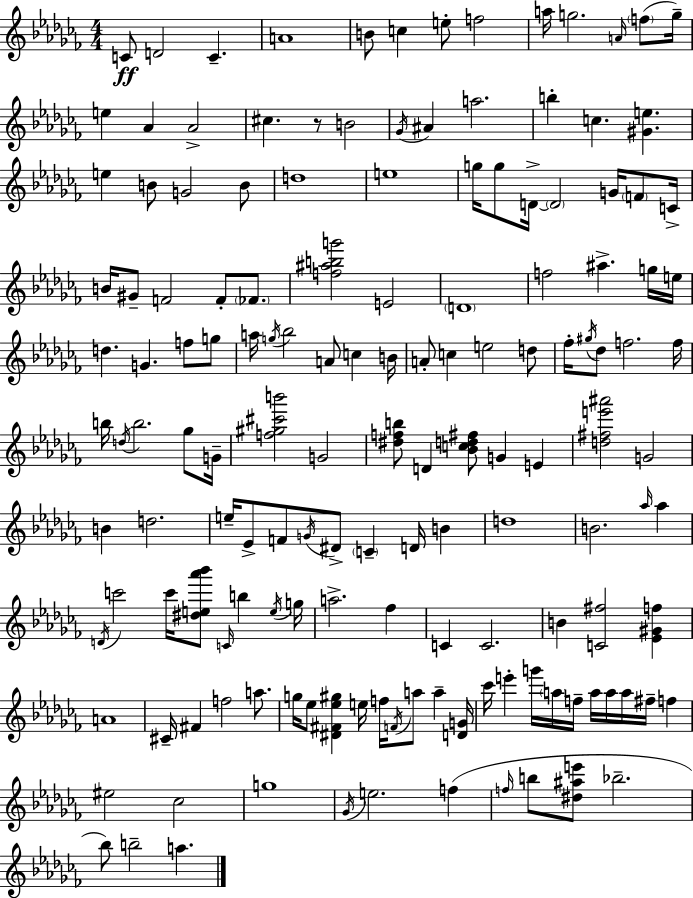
{
  \clef treble
  \numericTimeSignature
  \time 4/4
  \key aes \minor
  c'8\ff d'2 c'4.-- | a'1 | b'8 c''4 e''8-. f''2 | a''16 g''2. \grace { a'16 }( \parenthesize f''8 g''16--) | \break e''4 aes'4 aes'2-> | cis''4. r8 b'2 | \acciaccatura { ges'16 } ais'4 a''2. | b''4-. c''4. <gis' e''>4. | \break e''4 b'8 g'2 b'8 | d''1 | e''1 | g''16 g''8 d'16->~ \parenthesize d'2 g'16 \parenthesize f'8 c'16-> | \break b'16 gis'8-- f'2 f'8-. \parenthesize fes'8. | <f'' ais'' b'' g'''>2 e'2 | \parenthesize d'1 | f''2 ais''4.-> g''16 e''16 | \break d''4. g'4. f''8 g''8 | a''16 \acciaccatura { g''16 } bes''2 a'8 c''4 b'16 | a'8-. c''4 e''2 d''8 | fes''16-. \acciaccatura { gis''16 } des''8 f''2. f''16 | \break b''16 \acciaccatura { d''16 } b''2. ges''8 g'16-- | <f'' gis'' cis''' b'''>2 g'2 | <dis'' f'' b''>8 d'4 <bes' c'' d'' fis''>8 g'4 e'4 | <d'' fis'' e''' ais'''>2 g'2 | \break b'4 d''2. | e''16-- ees'8-> f'8 \acciaccatura { g'16 } dis'8-> \parenthesize c'4-- d'16 b'4 | d''1 | b'2. \grace { aes''16 } aes''4 | \break \acciaccatura { d'16 } c'''2 c'''16 <dis'' e'' aes''' bes'''>8 \grace { c'16 } b''4 \acciaccatura { e''16 } g''16 | a''2.-> fes''4 | c'4 c'2. | b'4 <c' fis''>2 <ees' gis' f''>4 | \break a'1 | cis'16-- fis'4 f''2 a''8. | g''16 ees''8 <dis' fis' ees'' gis''>4 e''16 f''16 \acciaccatura { f'16 } a''8 a''4-- <d' g'>16 | ces'''16 e'''4-. g'''16 \parenthesize a''16 f''16-- a''16 a''16 a''16 fis''16-- f''4 | \break eis''2 ces''2 | g''1 | \acciaccatura { ges'16 } e''2. f''4( | \grace { f''16 } b''8 <dis'' ais'' e'''>8 bes''2.-- | \break bes''8) b''2-- a''4. | \bar "|."
}